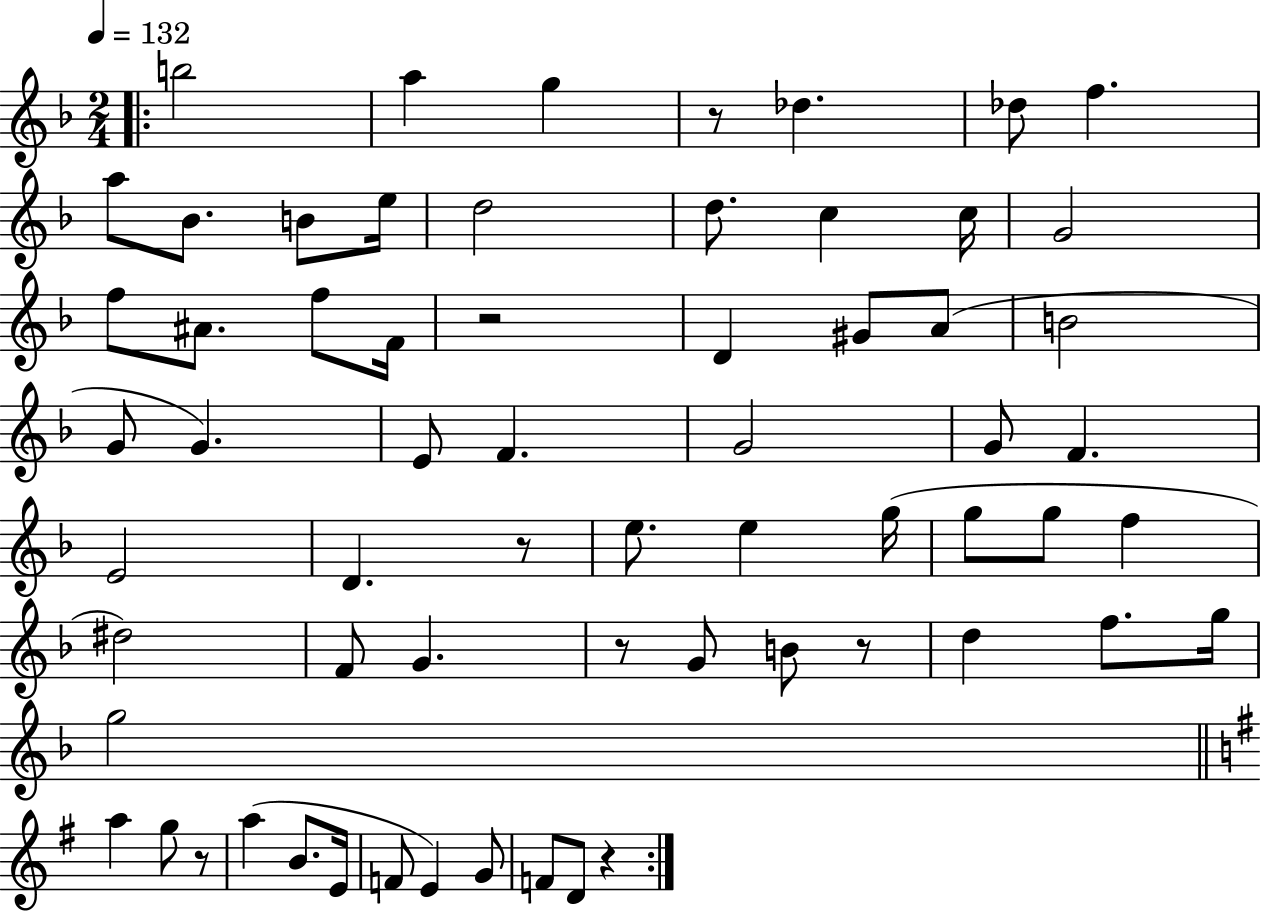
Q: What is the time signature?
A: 2/4